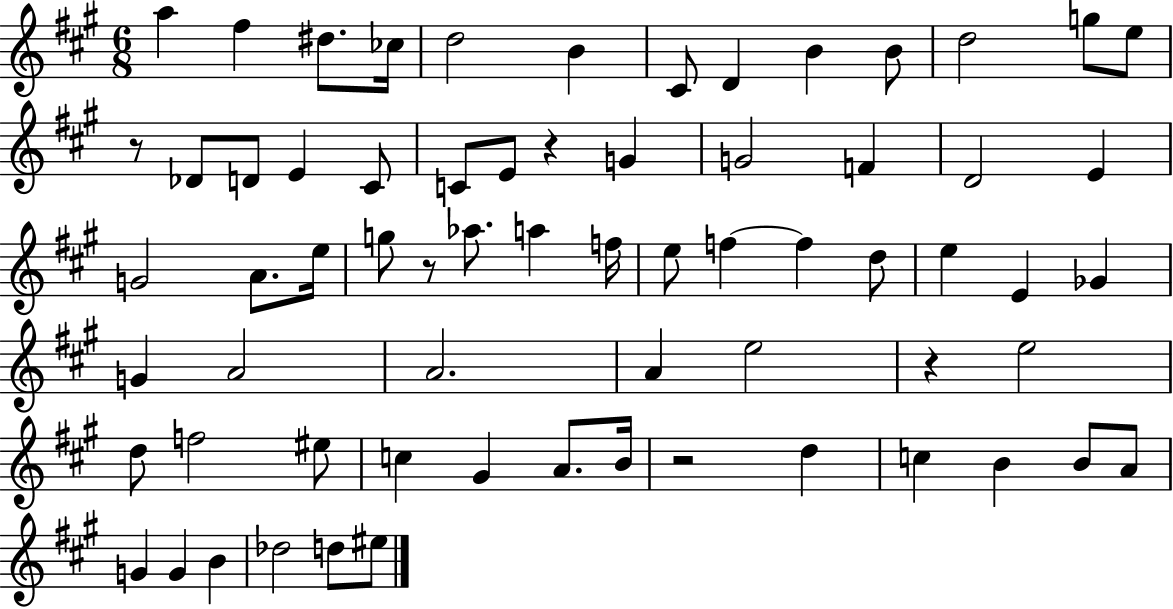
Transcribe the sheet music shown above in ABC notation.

X:1
T:
M:6/8
L:1/8
K:A
a2 f2 ^d3/2 _c/2 | d4 B2 | C D2 B2 B | d4 =g e |
z _D =D E2 C | =C E z2 =G2 | =G4 =F2 | D4 E2 |
=G4 A3/2 e/2 | =g z _a3/2 =a2 =f/2 | e =f2- =f2 d | e2 E2 _G2 |
=G2 A4 | A6 | A2 e4 | z2 e4 |
d =f4 ^e | =c2 G2 A3/2 B/2 | z4 d2 | =c2 B2 B A |
=G2 =G2 B2 | _d4 =d ^e |]